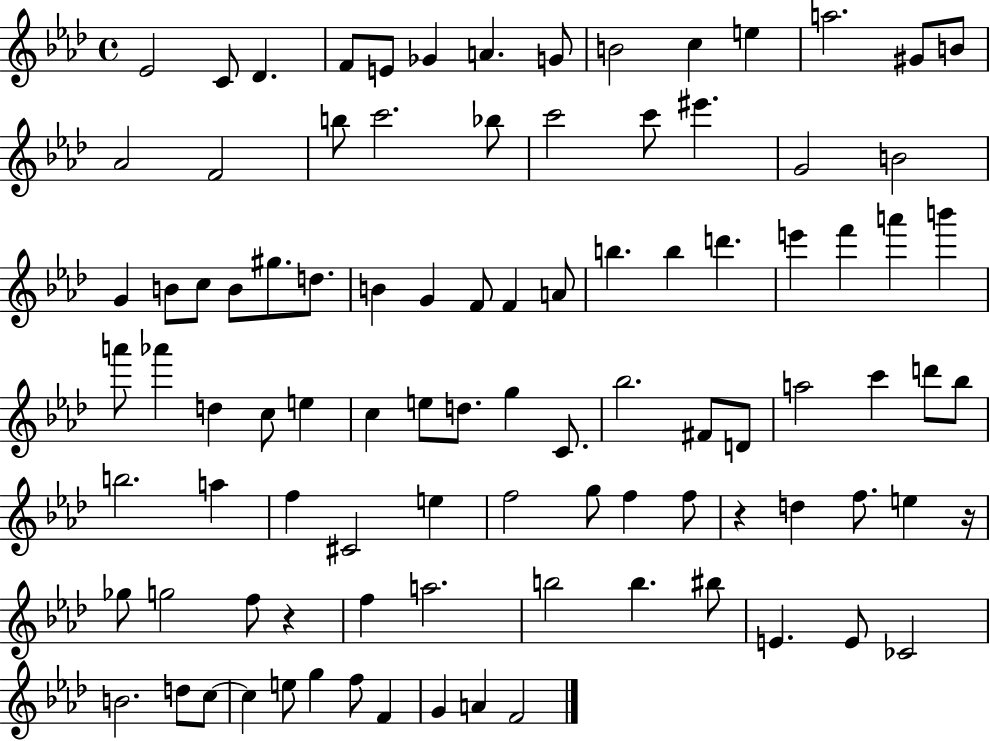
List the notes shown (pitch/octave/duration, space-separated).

Eb4/h C4/e Db4/q. F4/e E4/e Gb4/q A4/q. G4/e B4/h C5/q E5/q A5/h. G#4/e B4/e Ab4/h F4/h B5/e C6/h. Bb5/e C6/h C6/e E#6/q. G4/h B4/h G4/q B4/e C5/e B4/e G#5/e. D5/e. B4/q G4/q F4/e F4/q A4/e B5/q. B5/q D6/q. E6/q F6/q A6/q B6/q A6/e Ab6/q D5/q C5/e E5/q C5/q E5/e D5/e. G5/q C4/e. Bb5/h. F#4/e D4/e A5/h C6/q D6/e Bb5/e B5/h. A5/q F5/q C#4/h E5/q F5/h G5/e F5/q F5/e R/q D5/q F5/e. E5/q R/s Gb5/e G5/h F5/e R/q F5/q A5/h. B5/h B5/q. B#5/e E4/q. E4/e Cb4/h B4/h. D5/e C5/e C5/q E5/e G5/q F5/e F4/q G4/q A4/q F4/h